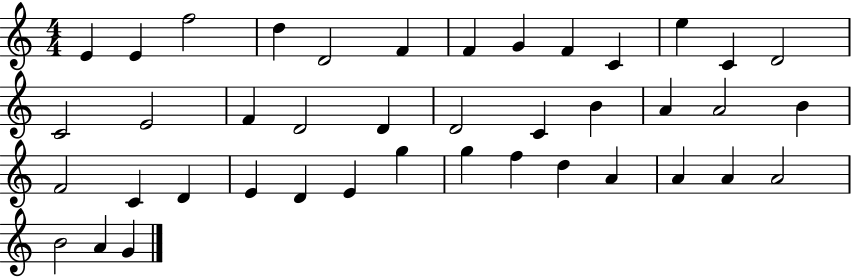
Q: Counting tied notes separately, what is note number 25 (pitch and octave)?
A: F4